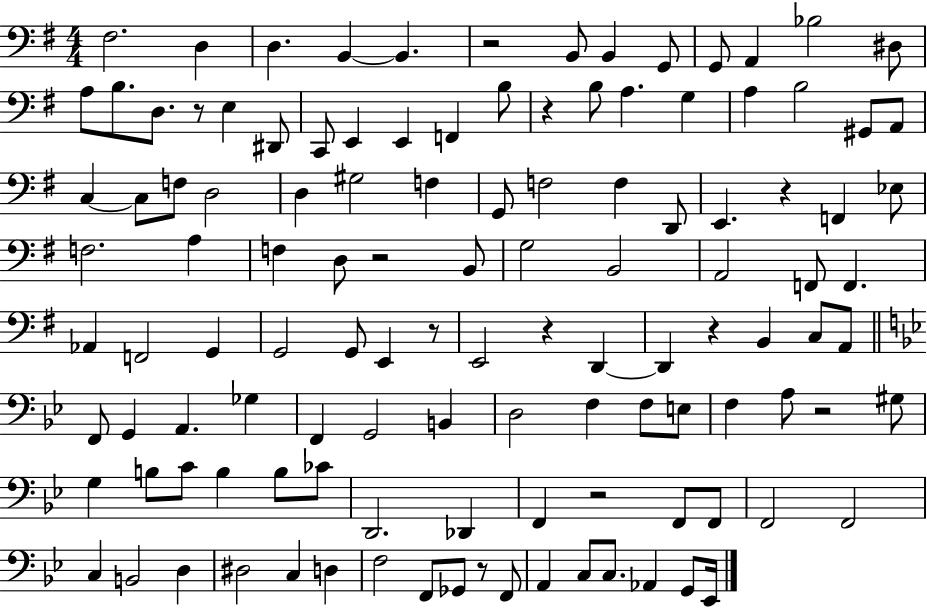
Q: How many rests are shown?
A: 11